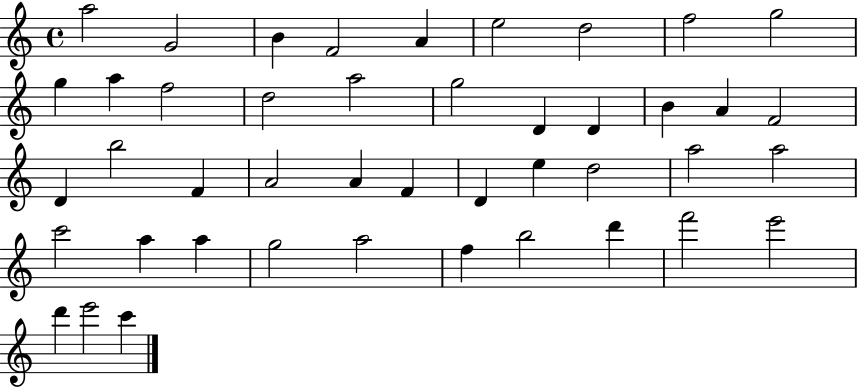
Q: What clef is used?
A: treble